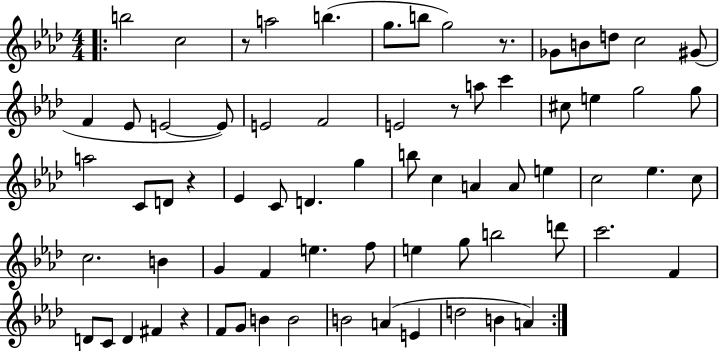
{
  \clef treble
  \numericTimeSignature
  \time 4/4
  \key aes \major
  \repeat volta 2 { \bar ".|:" b''2 c''2 | r8 a''2 b''4.( | g''8. b''8 g''2) r8. | ges'8 b'8 d''8 c''2 gis'8( | \break f'4 ees'8 e'2~ e'8) | e'2 f'2 | e'2 r8 a''8 c'''4 | cis''8 e''4 g''2 g''8 | \break a''2 c'8 d'8 r4 | ees'4 c'8 d'4. g''4 | b''8 c''4 a'4 a'8 e''4 | c''2 ees''4. c''8 | \break c''2. b'4 | g'4 f'4 e''4. f''8 | e''4 g''8 b''2 d'''8 | c'''2. f'4 | \break d'8 c'8 d'4 fis'4 r4 | f'8 g'8 b'4 b'2 | b'2 a'4( e'4 | d''2 b'4 a'4) | \break }
}